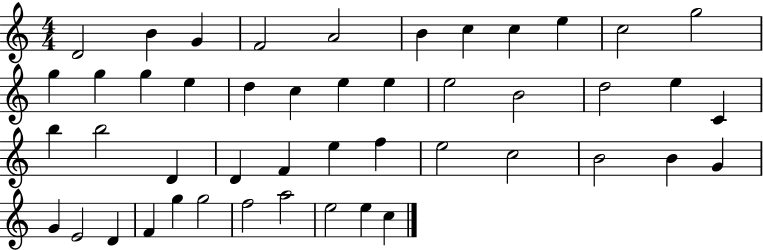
{
  \clef treble
  \numericTimeSignature
  \time 4/4
  \key c \major
  d'2 b'4 g'4 | f'2 a'2 | b'4 c''4 c''4 e''4 | c''2 g''2 | \break g''4 g''4 g''4 e''4 | d''4 c''4 e''4 e''4 | e''2 b'2 | d''2 e''4 c'4 | \break b''4 b''2 d'4 | d'4 f'4 e''4 f''4 | e''2 c''2 | b'2 b'4 g'4 | \break g'4 e'2 d'4 | f'4 g''4 g''2 | f''2 a''2 | e''2 e''4 c''4 | \break \bar "|."
}